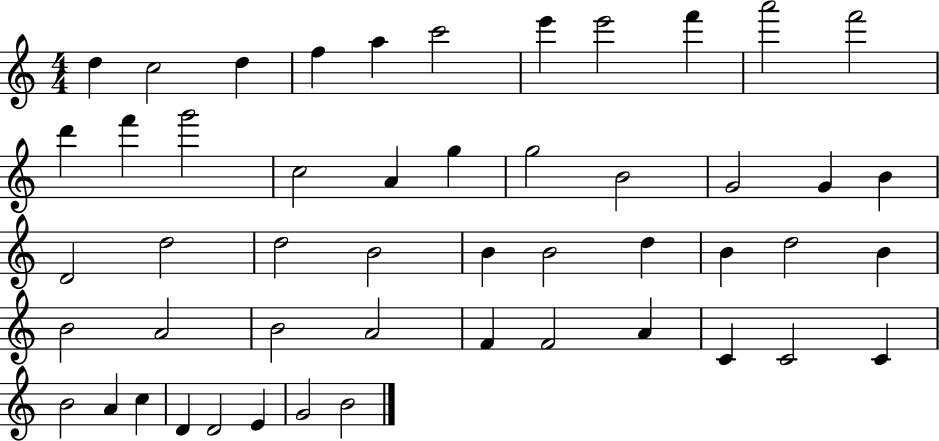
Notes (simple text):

D5/q C5/h D5/q F5/q A5/q C6/h E6/q E6/h F6/q A6/h F6/h D6/q F6/q G6/h C5/h A4/q G5/q G5/h B4/h G4/h G4/q B4/q D4/h D5/h D5/h B4/h B4/q B4/h D5/q B4/q D5/h B4/q B4/h A4/h B4/h A4/h F4/q F4/h A4/q C4/q C4/h C4/q B4/h A4/q C5/q D4/q D4/h E4/q G4/h B4/h